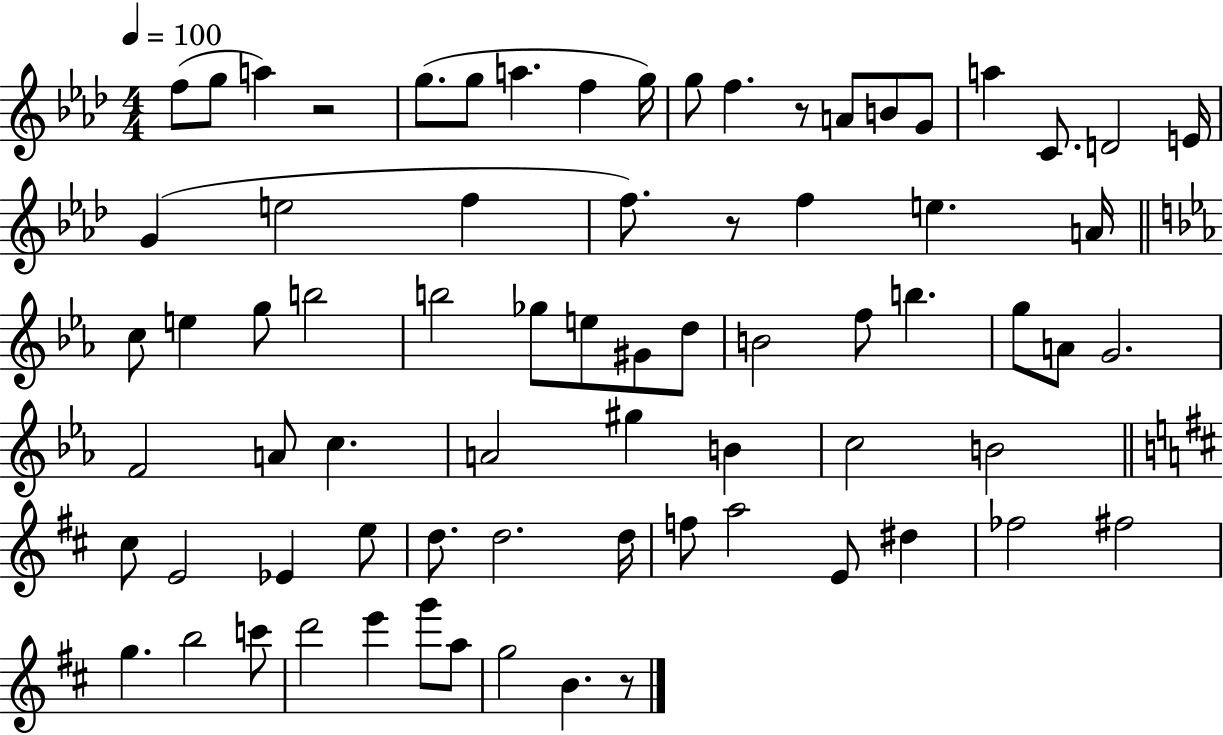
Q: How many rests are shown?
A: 4